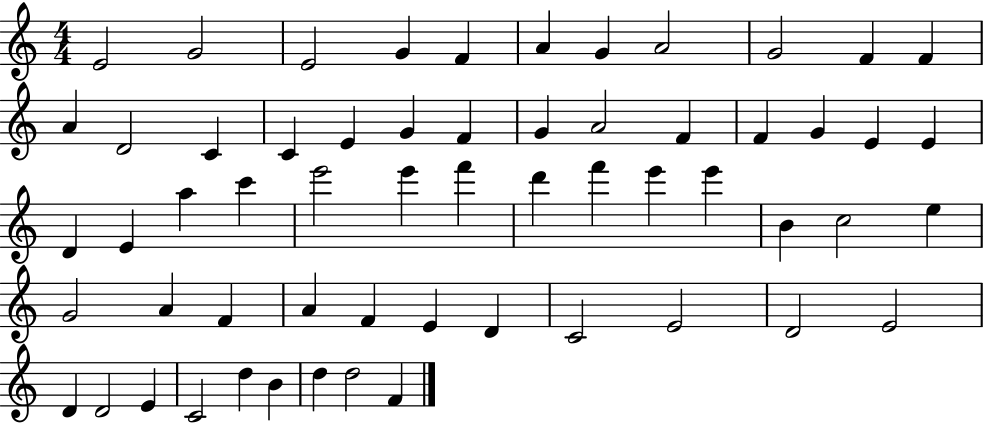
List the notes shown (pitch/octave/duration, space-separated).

E4/h G4/h E4/h G4/q F4/q A4/q G4/q A4/h G4/h F4/q F4/q A4/q D4/h C4/q C4/q E4/q G4/q F4/q G4/q A4/h F4/q F4/q G4/q E4/q E4/q D4/q E4/q A5/q C6/q E6/h E6/q F6/q D6/q F6/q E6/q E6/q B4/q C5/h E5/q G4/h A4/q F4/q A4/q F4/q E4/q D4/q C4/h E4/h D4/h E4/h D4/q D4/h E4/q C4/h D5/q B4/q D5/q D5/h F4/q